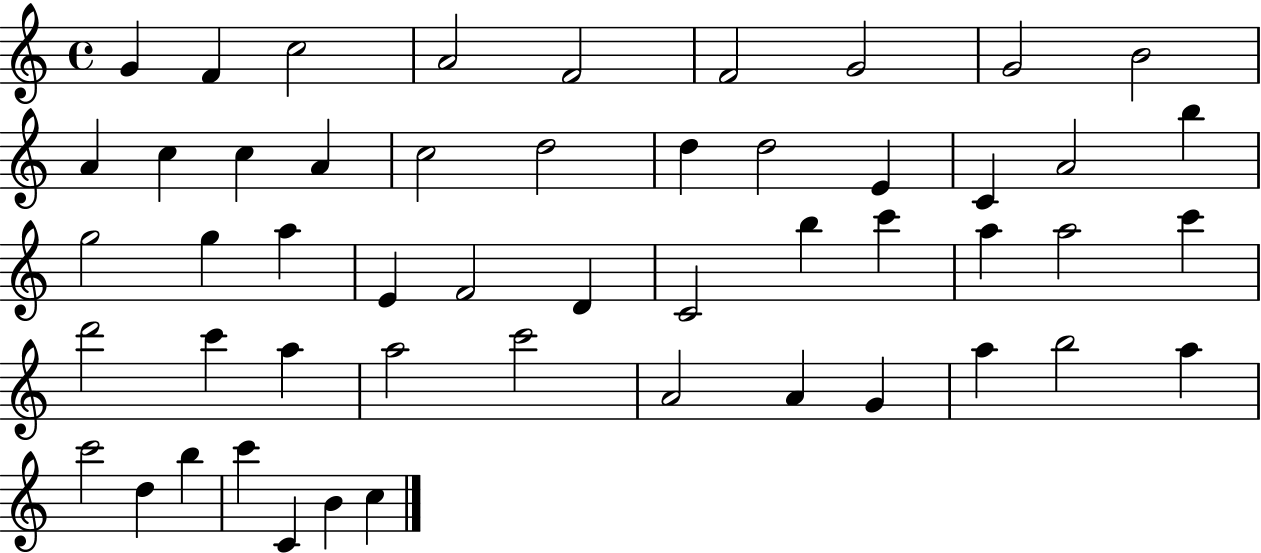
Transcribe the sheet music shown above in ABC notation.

X:1
T:
M:C
L:1/8
K:C
G2 F2 c4 | A4 F4 | F4 G4 | G4 B4 |
A2 c2 c2 A2 | c4 d4 | d2 d4 E2 | C2 A4 b2 |
g4 g2 a2 | E2 F4 D2 | C4 b2 c'2 | a2 a4 c'2 |
d'4 c'2 a2 | a4 c'4 | A4 A2 G2 | a2 b4 a2 |
c'4 d2 b2 | c'2 C2 B2 c2 |]